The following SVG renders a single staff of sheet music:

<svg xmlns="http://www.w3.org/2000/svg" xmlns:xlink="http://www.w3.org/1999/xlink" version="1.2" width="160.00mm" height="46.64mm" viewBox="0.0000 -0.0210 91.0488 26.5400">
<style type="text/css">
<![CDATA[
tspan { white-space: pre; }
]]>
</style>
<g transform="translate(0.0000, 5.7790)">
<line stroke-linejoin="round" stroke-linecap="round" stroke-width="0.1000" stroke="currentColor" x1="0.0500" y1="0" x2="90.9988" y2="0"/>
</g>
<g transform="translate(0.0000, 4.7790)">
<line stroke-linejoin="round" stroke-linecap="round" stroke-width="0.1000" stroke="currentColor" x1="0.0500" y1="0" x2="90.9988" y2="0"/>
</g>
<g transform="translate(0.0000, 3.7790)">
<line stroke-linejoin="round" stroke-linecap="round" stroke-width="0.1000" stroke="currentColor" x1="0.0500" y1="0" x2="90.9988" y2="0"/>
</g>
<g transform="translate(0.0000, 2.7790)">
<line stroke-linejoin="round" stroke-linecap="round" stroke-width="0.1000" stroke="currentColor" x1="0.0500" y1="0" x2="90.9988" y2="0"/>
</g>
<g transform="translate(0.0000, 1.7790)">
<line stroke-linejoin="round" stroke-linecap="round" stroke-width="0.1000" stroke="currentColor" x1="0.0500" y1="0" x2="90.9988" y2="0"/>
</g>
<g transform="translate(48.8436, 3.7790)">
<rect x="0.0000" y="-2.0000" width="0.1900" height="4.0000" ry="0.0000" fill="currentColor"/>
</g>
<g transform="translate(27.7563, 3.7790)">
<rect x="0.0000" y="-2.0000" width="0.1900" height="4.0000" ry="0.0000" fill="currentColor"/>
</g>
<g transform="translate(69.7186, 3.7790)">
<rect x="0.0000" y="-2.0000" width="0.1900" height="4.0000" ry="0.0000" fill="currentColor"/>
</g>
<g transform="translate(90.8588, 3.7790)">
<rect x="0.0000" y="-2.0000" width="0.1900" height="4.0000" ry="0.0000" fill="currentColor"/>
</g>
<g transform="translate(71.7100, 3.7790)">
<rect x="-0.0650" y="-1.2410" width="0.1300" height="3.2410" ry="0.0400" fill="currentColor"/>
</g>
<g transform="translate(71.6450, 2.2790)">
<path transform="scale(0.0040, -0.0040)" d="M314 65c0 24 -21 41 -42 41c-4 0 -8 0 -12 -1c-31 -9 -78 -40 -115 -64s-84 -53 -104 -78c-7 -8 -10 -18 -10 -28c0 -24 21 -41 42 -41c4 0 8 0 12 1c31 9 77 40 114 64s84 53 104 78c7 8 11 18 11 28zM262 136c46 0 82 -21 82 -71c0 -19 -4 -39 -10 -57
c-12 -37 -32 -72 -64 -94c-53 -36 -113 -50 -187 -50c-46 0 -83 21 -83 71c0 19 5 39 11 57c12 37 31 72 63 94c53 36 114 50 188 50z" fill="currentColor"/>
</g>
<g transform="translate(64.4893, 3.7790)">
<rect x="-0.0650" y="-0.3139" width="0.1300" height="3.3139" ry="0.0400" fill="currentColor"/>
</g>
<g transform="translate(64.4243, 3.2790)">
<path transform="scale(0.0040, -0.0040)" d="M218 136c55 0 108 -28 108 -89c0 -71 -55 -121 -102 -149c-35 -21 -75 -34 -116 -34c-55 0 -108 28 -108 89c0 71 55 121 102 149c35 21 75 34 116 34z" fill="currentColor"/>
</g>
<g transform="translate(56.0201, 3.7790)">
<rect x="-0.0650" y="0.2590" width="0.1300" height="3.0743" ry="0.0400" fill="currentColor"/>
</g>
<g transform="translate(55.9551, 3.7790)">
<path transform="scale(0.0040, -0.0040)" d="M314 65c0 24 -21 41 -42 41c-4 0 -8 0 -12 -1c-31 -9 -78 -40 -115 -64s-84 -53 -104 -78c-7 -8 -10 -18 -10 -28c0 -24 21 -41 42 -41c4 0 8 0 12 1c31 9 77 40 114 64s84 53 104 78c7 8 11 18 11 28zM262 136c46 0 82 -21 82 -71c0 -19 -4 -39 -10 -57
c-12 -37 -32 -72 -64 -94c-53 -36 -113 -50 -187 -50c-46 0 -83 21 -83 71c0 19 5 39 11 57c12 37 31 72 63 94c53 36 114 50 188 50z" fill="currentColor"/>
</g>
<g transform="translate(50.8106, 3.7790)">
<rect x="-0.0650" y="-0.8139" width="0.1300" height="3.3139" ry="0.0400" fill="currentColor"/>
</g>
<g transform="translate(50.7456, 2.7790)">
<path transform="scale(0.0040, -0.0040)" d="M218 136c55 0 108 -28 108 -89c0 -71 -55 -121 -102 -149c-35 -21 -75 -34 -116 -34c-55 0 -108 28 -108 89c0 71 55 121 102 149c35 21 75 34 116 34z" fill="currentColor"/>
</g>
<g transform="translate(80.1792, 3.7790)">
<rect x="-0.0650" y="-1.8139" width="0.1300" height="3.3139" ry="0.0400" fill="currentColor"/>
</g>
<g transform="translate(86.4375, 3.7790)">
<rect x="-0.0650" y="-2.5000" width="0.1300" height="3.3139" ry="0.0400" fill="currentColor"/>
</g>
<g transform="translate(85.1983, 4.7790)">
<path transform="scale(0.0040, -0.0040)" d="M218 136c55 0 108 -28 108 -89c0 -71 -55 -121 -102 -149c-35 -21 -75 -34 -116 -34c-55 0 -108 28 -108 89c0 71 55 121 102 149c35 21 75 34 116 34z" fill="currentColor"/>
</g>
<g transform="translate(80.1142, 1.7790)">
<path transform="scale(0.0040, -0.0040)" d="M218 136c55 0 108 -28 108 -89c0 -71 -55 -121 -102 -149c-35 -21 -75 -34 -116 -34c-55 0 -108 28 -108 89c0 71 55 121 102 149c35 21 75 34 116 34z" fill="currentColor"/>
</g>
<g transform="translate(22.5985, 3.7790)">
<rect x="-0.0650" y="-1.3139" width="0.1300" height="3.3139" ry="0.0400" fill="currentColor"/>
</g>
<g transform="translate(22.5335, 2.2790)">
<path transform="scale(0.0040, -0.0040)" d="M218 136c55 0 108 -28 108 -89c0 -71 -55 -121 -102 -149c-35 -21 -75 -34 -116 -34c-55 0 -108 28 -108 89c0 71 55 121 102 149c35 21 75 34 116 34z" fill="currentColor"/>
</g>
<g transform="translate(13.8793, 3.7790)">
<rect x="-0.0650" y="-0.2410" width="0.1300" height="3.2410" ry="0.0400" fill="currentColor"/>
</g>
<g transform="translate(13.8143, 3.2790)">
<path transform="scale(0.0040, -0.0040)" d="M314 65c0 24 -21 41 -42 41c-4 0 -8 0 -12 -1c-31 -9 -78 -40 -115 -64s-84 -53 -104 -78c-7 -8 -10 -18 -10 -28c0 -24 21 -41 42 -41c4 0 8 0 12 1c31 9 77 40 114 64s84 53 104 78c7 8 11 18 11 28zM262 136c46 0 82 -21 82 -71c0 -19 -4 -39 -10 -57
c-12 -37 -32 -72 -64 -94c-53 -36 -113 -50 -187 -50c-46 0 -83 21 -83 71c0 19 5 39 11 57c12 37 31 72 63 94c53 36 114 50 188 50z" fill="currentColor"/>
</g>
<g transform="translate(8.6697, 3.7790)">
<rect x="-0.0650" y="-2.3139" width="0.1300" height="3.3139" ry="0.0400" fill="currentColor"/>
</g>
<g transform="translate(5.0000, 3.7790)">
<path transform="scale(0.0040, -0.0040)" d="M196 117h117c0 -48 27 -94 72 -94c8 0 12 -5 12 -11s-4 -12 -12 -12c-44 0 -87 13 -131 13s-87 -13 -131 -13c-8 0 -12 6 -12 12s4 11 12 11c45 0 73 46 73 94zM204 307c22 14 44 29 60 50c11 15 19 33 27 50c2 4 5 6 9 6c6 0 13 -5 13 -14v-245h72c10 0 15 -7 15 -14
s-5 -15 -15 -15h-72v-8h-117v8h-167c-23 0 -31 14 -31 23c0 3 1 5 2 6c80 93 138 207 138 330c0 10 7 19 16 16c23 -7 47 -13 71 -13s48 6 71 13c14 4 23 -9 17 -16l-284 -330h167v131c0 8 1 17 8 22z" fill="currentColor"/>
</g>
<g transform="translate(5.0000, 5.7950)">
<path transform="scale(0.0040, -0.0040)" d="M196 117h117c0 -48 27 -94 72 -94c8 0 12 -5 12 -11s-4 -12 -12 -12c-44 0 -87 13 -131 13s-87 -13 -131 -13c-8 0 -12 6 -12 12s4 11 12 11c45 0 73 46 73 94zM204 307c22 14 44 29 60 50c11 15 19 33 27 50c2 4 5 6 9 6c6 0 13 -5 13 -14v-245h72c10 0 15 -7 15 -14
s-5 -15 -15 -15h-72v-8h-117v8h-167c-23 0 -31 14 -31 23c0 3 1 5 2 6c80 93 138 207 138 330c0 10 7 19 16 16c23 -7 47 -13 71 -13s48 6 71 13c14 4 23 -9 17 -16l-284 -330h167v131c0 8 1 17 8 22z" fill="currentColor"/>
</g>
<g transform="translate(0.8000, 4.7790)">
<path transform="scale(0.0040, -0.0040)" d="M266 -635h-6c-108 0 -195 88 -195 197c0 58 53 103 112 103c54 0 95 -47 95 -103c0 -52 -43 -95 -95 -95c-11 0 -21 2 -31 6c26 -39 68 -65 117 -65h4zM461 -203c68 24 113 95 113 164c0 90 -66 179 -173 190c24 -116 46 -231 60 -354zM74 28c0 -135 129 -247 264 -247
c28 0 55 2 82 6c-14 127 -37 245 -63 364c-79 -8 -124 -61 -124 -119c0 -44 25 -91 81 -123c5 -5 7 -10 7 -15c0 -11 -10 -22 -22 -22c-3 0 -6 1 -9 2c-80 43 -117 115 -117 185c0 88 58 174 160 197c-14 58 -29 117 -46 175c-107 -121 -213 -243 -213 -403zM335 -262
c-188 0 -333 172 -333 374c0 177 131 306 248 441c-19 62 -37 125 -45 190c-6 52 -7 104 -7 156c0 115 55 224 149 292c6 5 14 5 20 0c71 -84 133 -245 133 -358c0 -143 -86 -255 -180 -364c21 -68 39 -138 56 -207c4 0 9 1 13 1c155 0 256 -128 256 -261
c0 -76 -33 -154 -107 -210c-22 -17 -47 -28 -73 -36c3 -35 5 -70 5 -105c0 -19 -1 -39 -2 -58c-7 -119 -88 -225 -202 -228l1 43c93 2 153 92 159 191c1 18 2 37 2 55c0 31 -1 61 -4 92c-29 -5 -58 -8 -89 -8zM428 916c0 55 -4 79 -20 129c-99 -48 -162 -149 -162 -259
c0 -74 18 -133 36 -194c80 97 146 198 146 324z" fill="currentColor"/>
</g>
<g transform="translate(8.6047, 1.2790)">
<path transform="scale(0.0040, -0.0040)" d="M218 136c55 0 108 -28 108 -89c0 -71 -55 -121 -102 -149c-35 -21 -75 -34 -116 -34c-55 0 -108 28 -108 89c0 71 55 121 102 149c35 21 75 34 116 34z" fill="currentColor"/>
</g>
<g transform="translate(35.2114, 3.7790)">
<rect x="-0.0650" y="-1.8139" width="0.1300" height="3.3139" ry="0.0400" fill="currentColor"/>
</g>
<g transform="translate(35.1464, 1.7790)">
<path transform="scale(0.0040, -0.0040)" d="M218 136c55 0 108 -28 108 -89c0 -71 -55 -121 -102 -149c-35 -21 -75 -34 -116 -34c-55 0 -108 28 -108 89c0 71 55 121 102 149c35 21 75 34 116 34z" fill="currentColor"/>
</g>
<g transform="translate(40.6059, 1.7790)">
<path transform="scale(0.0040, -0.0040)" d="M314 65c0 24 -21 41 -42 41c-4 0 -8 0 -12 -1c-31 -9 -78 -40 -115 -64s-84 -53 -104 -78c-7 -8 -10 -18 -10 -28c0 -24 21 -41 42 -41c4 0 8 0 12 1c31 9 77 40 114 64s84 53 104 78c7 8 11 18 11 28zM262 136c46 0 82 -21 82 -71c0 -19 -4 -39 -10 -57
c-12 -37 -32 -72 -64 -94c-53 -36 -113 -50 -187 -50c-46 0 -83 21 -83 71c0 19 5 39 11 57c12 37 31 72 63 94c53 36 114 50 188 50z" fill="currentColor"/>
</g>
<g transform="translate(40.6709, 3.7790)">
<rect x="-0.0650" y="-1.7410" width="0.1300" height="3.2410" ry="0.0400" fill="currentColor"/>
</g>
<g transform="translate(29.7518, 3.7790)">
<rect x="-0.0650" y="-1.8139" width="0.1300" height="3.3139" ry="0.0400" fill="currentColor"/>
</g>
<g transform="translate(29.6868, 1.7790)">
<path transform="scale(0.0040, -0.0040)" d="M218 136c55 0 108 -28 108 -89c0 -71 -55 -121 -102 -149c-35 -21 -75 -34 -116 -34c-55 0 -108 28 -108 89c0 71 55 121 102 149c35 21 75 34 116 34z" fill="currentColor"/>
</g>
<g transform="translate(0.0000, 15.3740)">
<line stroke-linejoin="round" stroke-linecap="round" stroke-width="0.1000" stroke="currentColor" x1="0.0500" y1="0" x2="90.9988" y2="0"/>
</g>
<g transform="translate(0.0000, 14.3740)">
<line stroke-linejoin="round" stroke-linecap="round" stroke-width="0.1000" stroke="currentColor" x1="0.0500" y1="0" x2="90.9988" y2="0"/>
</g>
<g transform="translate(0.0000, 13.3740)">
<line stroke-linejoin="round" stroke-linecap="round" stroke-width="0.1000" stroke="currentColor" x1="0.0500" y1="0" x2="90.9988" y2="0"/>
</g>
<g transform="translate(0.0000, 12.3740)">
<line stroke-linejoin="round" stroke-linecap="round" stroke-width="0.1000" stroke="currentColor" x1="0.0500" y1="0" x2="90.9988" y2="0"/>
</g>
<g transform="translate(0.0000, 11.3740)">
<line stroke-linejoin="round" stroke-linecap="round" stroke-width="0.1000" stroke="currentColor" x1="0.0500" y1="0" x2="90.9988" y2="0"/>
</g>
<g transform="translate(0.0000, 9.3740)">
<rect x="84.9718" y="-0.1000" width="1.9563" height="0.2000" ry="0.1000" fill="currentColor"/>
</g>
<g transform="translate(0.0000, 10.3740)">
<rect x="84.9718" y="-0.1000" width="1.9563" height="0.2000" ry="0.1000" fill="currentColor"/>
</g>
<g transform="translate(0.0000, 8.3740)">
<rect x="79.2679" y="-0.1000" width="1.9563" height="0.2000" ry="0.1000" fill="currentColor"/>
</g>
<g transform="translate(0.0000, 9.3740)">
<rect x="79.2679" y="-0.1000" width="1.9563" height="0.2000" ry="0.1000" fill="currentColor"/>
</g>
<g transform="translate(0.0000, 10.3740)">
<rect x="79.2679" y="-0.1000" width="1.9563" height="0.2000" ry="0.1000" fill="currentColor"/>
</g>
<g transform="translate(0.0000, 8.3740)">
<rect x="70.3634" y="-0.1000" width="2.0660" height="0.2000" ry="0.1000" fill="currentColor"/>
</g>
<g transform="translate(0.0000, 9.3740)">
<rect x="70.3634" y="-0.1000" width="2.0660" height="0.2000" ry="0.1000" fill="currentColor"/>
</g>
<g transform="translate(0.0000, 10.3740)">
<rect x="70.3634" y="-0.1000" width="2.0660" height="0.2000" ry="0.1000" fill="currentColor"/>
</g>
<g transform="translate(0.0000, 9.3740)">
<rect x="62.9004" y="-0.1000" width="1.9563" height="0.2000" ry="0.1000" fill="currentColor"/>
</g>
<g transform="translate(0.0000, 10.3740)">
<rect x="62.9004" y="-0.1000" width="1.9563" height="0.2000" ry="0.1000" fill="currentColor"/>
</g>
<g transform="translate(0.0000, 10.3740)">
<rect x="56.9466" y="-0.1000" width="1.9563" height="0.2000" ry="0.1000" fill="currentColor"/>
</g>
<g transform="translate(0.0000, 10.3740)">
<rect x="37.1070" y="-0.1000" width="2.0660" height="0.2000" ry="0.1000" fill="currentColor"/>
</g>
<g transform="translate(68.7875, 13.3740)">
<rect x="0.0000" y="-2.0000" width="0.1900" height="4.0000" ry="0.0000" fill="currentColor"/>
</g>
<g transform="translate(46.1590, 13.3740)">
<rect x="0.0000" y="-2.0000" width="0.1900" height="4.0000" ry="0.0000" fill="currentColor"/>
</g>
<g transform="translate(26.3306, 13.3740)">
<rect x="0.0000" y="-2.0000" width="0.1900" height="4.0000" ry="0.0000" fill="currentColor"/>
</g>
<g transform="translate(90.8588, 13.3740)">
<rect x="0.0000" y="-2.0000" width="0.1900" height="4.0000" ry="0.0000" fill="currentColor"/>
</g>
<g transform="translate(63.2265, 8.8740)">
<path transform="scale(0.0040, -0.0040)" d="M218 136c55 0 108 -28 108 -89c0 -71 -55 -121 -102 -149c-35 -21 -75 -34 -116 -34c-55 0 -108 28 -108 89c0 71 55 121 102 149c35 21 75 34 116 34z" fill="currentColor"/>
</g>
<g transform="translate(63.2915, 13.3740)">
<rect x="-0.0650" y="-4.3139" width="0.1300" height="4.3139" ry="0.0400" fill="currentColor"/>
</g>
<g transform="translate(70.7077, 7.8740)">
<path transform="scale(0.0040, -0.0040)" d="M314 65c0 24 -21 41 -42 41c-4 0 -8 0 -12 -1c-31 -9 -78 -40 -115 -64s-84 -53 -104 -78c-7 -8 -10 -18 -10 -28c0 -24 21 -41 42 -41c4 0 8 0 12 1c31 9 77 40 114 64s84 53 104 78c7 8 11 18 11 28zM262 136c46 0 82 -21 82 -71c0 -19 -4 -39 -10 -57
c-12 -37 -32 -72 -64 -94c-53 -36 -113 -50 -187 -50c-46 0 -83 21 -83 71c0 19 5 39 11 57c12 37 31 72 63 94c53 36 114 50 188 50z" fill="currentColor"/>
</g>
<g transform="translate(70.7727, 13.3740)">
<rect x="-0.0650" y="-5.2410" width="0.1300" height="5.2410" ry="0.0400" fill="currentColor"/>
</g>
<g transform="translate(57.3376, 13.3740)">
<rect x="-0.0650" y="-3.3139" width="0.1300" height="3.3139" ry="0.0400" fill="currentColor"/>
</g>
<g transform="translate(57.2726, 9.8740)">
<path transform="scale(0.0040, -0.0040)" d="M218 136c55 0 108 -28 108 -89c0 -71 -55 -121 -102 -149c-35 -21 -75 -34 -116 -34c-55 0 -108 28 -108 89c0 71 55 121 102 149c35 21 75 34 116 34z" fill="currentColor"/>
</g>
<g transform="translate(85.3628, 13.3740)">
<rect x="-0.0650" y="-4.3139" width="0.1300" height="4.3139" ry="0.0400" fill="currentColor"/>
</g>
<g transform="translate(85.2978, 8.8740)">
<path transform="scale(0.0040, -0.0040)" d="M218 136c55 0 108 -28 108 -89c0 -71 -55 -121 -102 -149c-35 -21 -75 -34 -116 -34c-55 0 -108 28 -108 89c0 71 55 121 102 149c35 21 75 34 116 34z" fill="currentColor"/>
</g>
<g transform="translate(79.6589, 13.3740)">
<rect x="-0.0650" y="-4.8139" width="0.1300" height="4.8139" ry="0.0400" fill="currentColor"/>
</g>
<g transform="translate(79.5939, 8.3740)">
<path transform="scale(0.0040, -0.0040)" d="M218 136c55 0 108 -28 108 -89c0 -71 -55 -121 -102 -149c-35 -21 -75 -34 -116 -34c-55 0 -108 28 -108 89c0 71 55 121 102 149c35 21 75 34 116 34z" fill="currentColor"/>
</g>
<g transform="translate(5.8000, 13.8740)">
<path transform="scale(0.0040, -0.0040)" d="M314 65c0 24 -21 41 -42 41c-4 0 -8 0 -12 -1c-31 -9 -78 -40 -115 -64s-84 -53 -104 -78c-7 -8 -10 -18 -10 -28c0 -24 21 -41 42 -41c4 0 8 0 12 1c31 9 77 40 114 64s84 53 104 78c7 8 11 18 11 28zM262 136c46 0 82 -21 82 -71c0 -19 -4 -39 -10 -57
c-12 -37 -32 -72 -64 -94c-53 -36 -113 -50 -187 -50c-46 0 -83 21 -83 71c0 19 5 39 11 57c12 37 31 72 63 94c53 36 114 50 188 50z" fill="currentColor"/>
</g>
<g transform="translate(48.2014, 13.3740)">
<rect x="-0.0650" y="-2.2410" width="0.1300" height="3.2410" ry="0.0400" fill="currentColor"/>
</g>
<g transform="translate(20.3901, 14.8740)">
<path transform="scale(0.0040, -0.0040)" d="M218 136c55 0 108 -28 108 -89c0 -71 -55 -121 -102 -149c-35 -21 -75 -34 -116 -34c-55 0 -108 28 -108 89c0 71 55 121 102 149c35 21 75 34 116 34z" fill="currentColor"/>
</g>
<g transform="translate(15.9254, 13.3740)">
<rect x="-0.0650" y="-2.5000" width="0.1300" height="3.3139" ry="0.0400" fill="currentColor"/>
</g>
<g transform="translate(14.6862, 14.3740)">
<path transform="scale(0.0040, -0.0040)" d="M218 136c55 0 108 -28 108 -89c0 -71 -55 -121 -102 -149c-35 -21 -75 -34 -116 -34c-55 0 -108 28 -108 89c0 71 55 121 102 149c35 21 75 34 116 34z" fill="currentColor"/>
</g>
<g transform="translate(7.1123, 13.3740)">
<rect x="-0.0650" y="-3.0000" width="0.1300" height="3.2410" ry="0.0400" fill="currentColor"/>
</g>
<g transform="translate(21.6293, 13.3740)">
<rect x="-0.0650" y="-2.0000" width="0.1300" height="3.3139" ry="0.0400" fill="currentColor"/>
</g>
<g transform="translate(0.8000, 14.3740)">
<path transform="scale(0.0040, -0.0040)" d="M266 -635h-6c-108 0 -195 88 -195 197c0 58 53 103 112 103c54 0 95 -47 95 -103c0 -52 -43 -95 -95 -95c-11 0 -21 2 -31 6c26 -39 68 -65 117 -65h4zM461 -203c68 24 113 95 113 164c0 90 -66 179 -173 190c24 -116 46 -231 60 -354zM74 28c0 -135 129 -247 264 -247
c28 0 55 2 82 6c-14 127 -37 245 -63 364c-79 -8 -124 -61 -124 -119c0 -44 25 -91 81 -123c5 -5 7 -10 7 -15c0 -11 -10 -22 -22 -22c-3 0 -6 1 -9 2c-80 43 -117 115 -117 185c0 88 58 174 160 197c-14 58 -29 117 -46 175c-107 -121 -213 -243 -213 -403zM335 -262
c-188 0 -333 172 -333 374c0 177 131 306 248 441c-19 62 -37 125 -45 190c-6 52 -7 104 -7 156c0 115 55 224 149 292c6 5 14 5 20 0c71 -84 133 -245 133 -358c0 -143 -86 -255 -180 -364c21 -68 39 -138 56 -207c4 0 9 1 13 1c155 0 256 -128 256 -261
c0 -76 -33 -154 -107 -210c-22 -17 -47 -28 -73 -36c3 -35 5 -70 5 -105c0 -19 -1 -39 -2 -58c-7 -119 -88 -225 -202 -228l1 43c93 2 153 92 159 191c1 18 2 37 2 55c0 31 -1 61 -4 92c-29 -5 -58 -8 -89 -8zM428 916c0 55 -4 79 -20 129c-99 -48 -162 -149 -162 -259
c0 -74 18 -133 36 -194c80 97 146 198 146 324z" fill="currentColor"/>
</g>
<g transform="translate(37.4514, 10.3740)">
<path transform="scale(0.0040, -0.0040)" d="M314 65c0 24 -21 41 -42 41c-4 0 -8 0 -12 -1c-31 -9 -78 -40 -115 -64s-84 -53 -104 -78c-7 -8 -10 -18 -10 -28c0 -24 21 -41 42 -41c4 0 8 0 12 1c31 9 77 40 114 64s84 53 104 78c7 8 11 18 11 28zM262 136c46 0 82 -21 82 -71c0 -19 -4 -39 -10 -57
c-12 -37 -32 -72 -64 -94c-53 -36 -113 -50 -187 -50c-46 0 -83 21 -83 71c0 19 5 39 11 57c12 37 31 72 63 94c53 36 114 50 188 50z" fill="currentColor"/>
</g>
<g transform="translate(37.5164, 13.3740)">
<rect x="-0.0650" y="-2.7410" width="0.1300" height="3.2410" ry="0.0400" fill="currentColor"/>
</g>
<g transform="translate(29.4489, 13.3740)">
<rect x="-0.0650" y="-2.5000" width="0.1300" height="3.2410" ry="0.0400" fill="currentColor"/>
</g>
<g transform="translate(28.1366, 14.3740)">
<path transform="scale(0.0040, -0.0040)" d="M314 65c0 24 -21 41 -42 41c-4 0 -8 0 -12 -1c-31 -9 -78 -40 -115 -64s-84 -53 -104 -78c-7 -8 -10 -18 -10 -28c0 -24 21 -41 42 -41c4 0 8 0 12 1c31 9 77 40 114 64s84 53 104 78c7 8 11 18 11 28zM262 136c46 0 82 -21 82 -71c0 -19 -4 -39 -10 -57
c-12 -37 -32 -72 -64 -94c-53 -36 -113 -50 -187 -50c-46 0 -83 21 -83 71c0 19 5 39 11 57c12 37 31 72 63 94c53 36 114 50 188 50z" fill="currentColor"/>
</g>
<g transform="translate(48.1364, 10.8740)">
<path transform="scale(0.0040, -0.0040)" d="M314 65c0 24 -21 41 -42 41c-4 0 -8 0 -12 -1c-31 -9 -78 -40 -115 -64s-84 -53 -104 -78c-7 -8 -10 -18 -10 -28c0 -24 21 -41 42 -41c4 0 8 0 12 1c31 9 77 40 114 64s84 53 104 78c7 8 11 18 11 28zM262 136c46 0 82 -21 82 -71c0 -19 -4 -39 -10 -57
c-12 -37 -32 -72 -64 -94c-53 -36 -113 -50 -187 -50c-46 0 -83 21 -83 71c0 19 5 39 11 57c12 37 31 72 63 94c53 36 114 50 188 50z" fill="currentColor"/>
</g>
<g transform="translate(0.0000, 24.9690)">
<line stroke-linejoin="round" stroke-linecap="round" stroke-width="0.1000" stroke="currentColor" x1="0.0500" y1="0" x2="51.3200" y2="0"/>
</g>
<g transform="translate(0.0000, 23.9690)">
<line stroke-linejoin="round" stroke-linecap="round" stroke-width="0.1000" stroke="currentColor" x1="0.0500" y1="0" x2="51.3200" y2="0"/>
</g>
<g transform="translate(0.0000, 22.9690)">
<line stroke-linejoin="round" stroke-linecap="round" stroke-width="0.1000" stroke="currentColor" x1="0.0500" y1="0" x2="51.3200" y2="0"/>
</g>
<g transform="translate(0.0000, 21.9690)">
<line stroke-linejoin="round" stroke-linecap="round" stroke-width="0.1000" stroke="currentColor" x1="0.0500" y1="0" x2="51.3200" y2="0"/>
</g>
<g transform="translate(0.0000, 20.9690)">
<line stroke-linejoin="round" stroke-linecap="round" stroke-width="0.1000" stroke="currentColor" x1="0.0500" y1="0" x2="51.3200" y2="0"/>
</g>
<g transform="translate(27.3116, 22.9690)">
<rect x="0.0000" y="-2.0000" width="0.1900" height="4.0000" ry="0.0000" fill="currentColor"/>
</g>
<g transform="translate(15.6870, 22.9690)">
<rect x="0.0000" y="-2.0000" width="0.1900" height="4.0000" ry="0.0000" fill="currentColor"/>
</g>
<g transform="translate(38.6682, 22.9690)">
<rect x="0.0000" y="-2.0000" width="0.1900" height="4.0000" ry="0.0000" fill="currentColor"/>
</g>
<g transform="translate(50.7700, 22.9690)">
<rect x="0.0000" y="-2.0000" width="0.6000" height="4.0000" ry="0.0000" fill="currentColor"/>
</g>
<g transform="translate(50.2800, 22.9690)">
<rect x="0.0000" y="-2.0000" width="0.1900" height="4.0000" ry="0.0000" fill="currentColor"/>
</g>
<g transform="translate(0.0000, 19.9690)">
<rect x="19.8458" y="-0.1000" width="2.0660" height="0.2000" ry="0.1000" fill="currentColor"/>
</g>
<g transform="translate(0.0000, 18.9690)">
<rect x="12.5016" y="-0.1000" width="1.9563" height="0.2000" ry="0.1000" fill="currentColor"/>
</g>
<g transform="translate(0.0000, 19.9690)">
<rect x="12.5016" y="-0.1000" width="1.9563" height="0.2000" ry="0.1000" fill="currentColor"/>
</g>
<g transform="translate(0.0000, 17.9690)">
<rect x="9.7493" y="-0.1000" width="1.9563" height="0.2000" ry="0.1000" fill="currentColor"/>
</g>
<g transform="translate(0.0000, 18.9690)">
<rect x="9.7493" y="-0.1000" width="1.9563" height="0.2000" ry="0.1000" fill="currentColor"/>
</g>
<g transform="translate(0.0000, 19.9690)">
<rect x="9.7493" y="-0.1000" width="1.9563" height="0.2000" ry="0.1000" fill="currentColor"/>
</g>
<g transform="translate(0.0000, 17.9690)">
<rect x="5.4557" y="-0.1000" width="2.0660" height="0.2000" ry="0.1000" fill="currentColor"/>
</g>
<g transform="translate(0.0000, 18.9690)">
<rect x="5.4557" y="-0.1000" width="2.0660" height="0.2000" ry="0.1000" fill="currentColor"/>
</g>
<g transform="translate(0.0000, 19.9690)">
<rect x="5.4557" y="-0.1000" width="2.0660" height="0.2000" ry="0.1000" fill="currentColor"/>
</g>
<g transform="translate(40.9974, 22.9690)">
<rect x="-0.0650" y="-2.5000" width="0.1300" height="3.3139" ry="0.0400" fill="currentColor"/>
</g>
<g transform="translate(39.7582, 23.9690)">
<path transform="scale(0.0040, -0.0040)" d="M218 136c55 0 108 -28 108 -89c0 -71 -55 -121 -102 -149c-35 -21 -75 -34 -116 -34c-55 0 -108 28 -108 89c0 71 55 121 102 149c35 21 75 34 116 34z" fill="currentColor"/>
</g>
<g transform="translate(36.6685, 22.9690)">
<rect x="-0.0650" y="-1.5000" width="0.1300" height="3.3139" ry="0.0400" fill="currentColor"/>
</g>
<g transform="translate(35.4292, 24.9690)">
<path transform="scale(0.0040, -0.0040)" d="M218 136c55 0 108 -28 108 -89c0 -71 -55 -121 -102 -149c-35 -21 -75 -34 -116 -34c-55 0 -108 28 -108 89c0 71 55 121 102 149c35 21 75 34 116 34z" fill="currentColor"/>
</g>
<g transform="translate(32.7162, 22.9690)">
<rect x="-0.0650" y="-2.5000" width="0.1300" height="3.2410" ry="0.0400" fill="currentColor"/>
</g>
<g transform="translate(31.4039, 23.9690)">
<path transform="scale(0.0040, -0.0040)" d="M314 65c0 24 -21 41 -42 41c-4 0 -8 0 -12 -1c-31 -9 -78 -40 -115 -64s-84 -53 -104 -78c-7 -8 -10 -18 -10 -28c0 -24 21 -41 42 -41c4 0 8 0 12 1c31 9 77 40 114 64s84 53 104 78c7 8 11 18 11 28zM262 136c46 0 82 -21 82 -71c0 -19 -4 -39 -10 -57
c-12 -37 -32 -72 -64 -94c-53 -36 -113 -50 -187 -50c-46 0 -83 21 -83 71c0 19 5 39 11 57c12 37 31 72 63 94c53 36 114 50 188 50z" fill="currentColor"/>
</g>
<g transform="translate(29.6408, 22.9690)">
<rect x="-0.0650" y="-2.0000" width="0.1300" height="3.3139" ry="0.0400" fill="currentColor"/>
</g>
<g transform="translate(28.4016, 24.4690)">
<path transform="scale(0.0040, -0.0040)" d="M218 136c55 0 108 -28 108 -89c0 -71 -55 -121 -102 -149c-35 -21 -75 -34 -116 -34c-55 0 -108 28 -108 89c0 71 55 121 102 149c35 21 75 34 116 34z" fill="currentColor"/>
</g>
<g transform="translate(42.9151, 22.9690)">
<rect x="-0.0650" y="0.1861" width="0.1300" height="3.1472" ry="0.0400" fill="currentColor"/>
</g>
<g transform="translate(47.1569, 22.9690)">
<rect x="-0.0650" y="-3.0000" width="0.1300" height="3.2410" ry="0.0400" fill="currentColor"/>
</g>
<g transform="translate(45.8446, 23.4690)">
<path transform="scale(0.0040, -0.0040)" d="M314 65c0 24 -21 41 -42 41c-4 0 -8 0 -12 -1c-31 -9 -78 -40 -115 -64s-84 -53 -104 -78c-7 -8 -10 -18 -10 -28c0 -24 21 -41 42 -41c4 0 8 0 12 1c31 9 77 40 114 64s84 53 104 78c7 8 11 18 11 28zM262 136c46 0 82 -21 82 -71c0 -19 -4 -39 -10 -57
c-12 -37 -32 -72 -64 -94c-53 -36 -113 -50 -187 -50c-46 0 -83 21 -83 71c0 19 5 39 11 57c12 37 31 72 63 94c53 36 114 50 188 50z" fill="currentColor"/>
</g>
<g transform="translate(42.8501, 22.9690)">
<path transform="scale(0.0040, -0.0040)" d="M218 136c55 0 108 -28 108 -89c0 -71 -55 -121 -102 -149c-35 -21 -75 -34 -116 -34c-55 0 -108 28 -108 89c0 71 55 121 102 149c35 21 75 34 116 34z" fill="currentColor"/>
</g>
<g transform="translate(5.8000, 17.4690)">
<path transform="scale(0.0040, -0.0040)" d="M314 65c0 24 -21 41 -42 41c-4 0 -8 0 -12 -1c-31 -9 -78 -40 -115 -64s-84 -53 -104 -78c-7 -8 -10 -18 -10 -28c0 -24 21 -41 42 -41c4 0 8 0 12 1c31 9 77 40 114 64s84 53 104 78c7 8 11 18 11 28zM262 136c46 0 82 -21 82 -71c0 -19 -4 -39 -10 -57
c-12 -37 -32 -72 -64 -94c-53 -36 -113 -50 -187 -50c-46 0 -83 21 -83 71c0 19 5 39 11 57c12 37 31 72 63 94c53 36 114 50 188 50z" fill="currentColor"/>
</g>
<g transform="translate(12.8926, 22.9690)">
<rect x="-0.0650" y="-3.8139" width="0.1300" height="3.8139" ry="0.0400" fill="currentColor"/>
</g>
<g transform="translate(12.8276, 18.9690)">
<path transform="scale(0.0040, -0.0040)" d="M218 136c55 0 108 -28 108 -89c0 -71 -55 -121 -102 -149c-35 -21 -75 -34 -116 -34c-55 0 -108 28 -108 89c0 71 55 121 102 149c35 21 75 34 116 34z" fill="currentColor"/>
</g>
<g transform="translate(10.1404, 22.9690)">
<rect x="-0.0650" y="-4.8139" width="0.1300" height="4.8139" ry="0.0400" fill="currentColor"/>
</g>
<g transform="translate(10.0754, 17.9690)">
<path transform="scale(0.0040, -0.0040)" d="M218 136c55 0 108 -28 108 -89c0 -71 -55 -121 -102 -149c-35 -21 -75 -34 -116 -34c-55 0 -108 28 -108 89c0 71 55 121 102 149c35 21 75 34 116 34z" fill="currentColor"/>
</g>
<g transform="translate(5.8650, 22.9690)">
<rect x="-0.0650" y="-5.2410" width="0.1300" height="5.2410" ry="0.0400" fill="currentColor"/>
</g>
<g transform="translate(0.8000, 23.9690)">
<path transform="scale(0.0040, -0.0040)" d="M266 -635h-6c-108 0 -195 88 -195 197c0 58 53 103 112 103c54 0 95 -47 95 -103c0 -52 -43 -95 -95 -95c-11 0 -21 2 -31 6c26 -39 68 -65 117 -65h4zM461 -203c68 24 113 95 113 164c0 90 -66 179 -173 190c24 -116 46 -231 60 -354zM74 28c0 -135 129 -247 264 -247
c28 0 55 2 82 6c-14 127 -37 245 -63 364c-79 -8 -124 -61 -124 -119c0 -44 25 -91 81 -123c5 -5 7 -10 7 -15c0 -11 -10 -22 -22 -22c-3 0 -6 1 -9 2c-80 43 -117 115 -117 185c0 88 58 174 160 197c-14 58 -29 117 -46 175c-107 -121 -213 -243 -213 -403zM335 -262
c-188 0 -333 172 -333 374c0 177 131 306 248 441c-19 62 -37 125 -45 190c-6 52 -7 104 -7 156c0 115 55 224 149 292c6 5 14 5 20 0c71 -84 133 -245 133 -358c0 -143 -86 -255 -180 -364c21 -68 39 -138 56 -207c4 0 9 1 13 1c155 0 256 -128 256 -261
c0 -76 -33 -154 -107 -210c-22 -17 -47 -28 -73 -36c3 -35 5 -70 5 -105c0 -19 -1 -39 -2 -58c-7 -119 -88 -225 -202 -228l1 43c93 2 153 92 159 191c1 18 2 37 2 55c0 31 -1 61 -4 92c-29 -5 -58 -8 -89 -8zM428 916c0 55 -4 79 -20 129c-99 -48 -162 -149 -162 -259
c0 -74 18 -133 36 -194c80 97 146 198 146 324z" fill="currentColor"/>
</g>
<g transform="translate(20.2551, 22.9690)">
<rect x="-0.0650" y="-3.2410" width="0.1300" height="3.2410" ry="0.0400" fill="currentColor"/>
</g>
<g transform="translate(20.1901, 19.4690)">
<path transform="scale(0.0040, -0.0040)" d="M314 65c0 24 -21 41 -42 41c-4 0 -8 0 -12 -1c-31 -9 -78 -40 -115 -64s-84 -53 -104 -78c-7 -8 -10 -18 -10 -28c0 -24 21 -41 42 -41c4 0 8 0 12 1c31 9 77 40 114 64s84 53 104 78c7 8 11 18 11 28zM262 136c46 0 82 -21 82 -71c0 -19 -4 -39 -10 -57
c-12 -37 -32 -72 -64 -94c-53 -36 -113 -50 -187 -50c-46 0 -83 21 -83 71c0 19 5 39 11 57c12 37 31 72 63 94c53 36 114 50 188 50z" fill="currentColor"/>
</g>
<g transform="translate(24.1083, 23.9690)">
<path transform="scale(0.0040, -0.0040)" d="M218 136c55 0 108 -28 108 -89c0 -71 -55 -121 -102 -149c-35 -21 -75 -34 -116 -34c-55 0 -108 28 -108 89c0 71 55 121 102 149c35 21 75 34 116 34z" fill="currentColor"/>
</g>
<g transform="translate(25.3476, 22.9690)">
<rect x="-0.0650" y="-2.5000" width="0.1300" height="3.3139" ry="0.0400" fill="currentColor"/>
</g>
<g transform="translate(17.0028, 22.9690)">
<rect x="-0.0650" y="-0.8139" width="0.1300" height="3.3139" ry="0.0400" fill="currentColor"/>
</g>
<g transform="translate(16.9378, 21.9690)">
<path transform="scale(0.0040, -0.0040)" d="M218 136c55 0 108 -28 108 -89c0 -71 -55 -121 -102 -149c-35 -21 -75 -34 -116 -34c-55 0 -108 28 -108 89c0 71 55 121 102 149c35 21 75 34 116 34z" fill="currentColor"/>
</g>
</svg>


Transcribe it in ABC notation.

X:1
T:
M:4/4
L:1/8
K:C
g2 c4 e2 | f2 f2 f4 | d2 B4 c2 | e4 f2 G2 |
A4 G2 F2 | G4 a4 | g4 b2 d'2 | f'4 e'2 d'2 |
f'4 e'2 c'2 | d2 b4 G2 | F2 G4 E2 | G2 B2 A4 |]